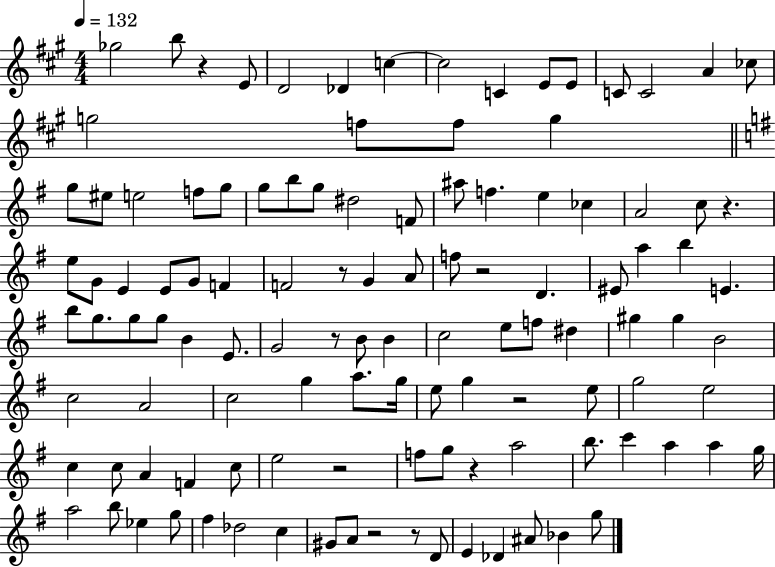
{
  \clef treble
  \numericTimeSignature
  \time 4/4
  \key a \major
  \tempo 4 = 132
  ges''2 b''8 r4 e'8 | d'2 des'4 c''4~ | c''2 c'4 e'8 e'8 | c'8 c'2 a'4 ces''8 | \break g''2 f''8 f''8 g''4 | \bar "||" \break \key g \major g''8 eis''8 e''2 f''8 g''8 | g''8 b''8 g''8 dis''2 f'8 | ais''8 f''4. e''4 ces''4 | a'2 c''8 r4. | \break e''8 g'8 e'4 e'8 g'8 f'4 | f'2 r8 g'4 a'8 | f''8 r2 d'4. | eis'8 a''4 b''4 e'4. | \break b''8 g''8. g''8 g''8 b'4 e'8. | g'2 r8 b'8 b'4 | c''2 e''8 f''8 dis''4 | gis''4 gis''4 b'2 | \break c''2 a'2 | c''2 g''4 a''8. g''16 | e''8 g''4 r2 e''8 | g''2 e''2 | \break c''4 c''8 a'4 f'4 c''8 | e''2 r2 | f''8 g''8 r4 a''2 | b''8. c'''4 a''4 a''4 g''16 | \break a''2 b''8 ees''4 g''8 | fis''4 des''2 c''4 | gis'8 a'8 r2 r8 d'8 | e'4 des'4 ais'8 bes'4 g''8 | \break \bar "|."
}